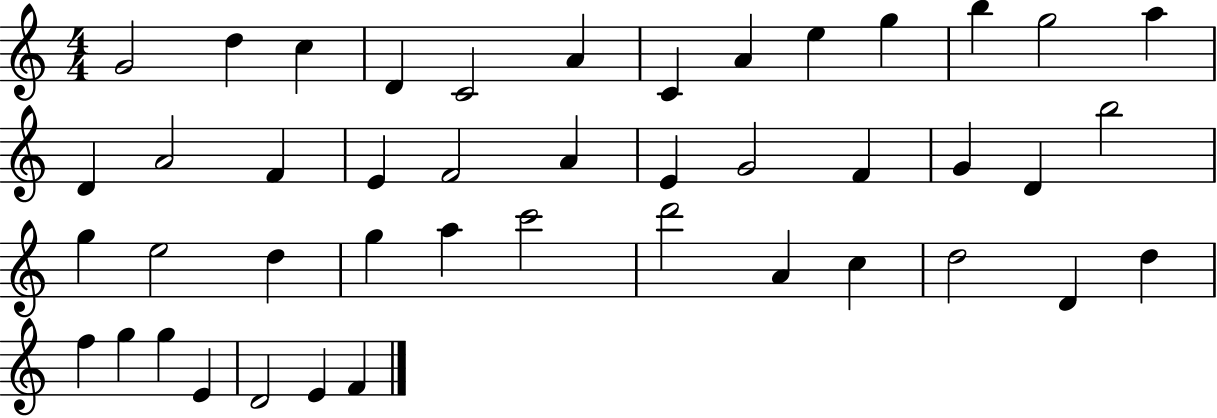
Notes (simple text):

G4/h D5/q C5/q D4/q C4/h A4/q C4/q A4/q E5/q G5/q B5/q G5/h A5/q D4/q A4/h F4/q E4/q F4/h A4/q E4/q G4/h F4/q G4/q D4/q B5/h G5/q E5/h D5/q G5/q A5/q C6/h D6/h A4/q C5/q D5/h D4/q D5/q F5/q G5/q G5/q E4/q D4/h E4/q F4/q